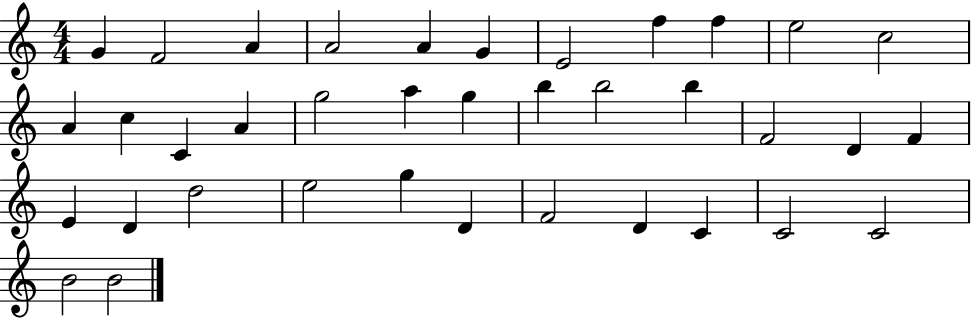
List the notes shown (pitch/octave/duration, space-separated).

G4/q F4/h A4/q A4/h A4/q G4/q E4/h F5/q F5/q E5/h C5/h A4/q C5/q C4/q A4/q G5/h A5/q G5/q B5/q B5/h B5/q F4/h D4/q F4/q E4/q D4/q D5/h E5/h G5/q D4/q F4/h D4/q C4/q C4/h C4/h B4/h B4/h